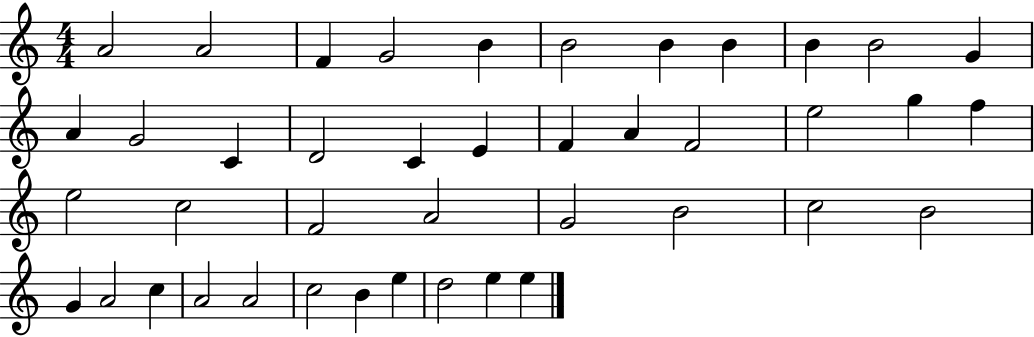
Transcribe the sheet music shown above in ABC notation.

X:1
T:
M:4/4
L:1/8
K:C
A4 A4 | F2 G4 B2 | B4 B2 B2 | B2 B4 G2 |
A2 G4 C2 | D4 C2 E2 | F2 A2 F4 | e4 g2 f2 |
e4 c4 | F4 A4 | G4 B4 | c4 B4 |
G2 A4 c2 | A4 A4 | c4 B2 e2 | d4 e2 e2 |]